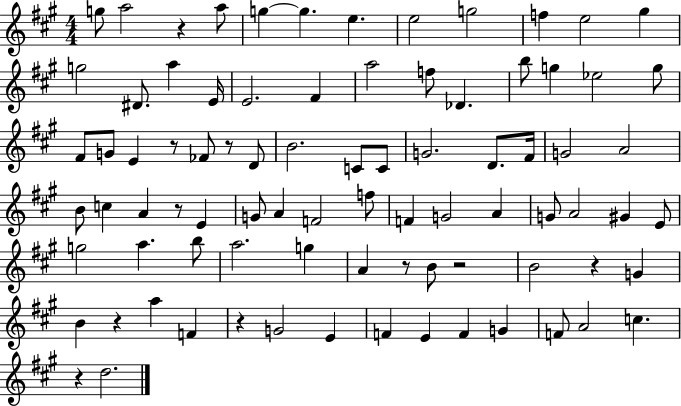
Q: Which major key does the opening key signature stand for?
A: A major